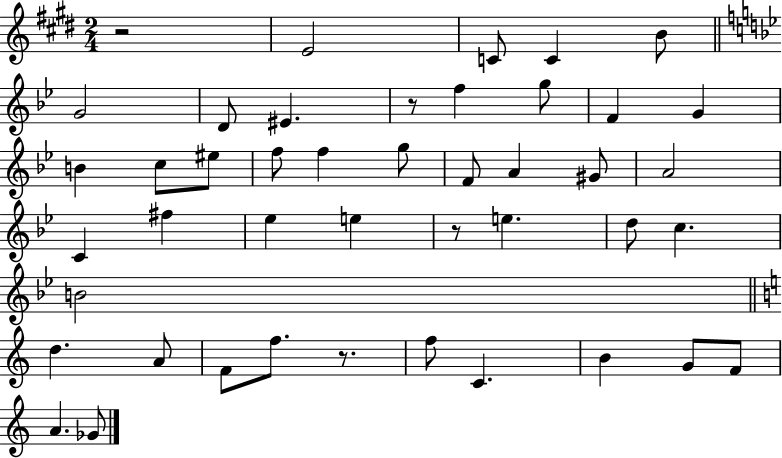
{
  \clef treble
  \numericTimeSignature
  \time 2/4
  \key e \major
  r2 | e'2 | c'8 c'4 b'8 | \bar "||" \break \key g \minor g'2 | d'8 eis'4. | r8 f''4 g''8 | f'4 g'4 | \break b'4 c''8 eis''8 | f''8 f''4 g''8 | f'8 a'4 gis'8 | a'2 | \break c'4 fis''4 | ees''4 e''4 | r8 e''4. | d''8 c''4. | \break b'2 | \bar "||" \break \key c \major d''4. a'8 | f'8 f''8. r8. | f''8 c'4. | b'4 g'8 f'8 | \break a'4. ges'8 | \bar "|."
}